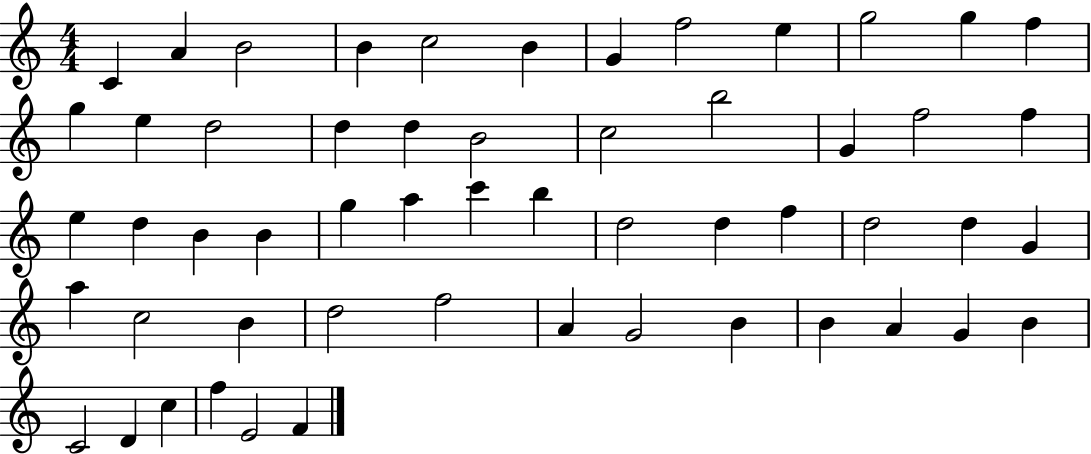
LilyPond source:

{
  \clef treble
  \numericTimeSignature
  \time 4/4
  \key c \major
  c'4 a'4 b'2 | b'4 c''2 b'4 | g'4 f''2 e''4 | g''2 g''4 f''4 | \break g''4 e''4 d''2 | d''4 d''4 b'2 | c''2 b''2 | g'4 f''2 f''4 | \break e''4 d''4 b'4 b'4 | g''4 a''4 c'''4 b''4 | d''2 d''4 f''4 | d''2 d''4 g'4 | \break a''4 c''2 b'4 | d''2 f''2 | a'4 g'2 b'4 | b'4 a'4 g'4 b'4 | \break c'2 d'4 c''4 | f''4 e'2 f'4 | \bar "|."
}